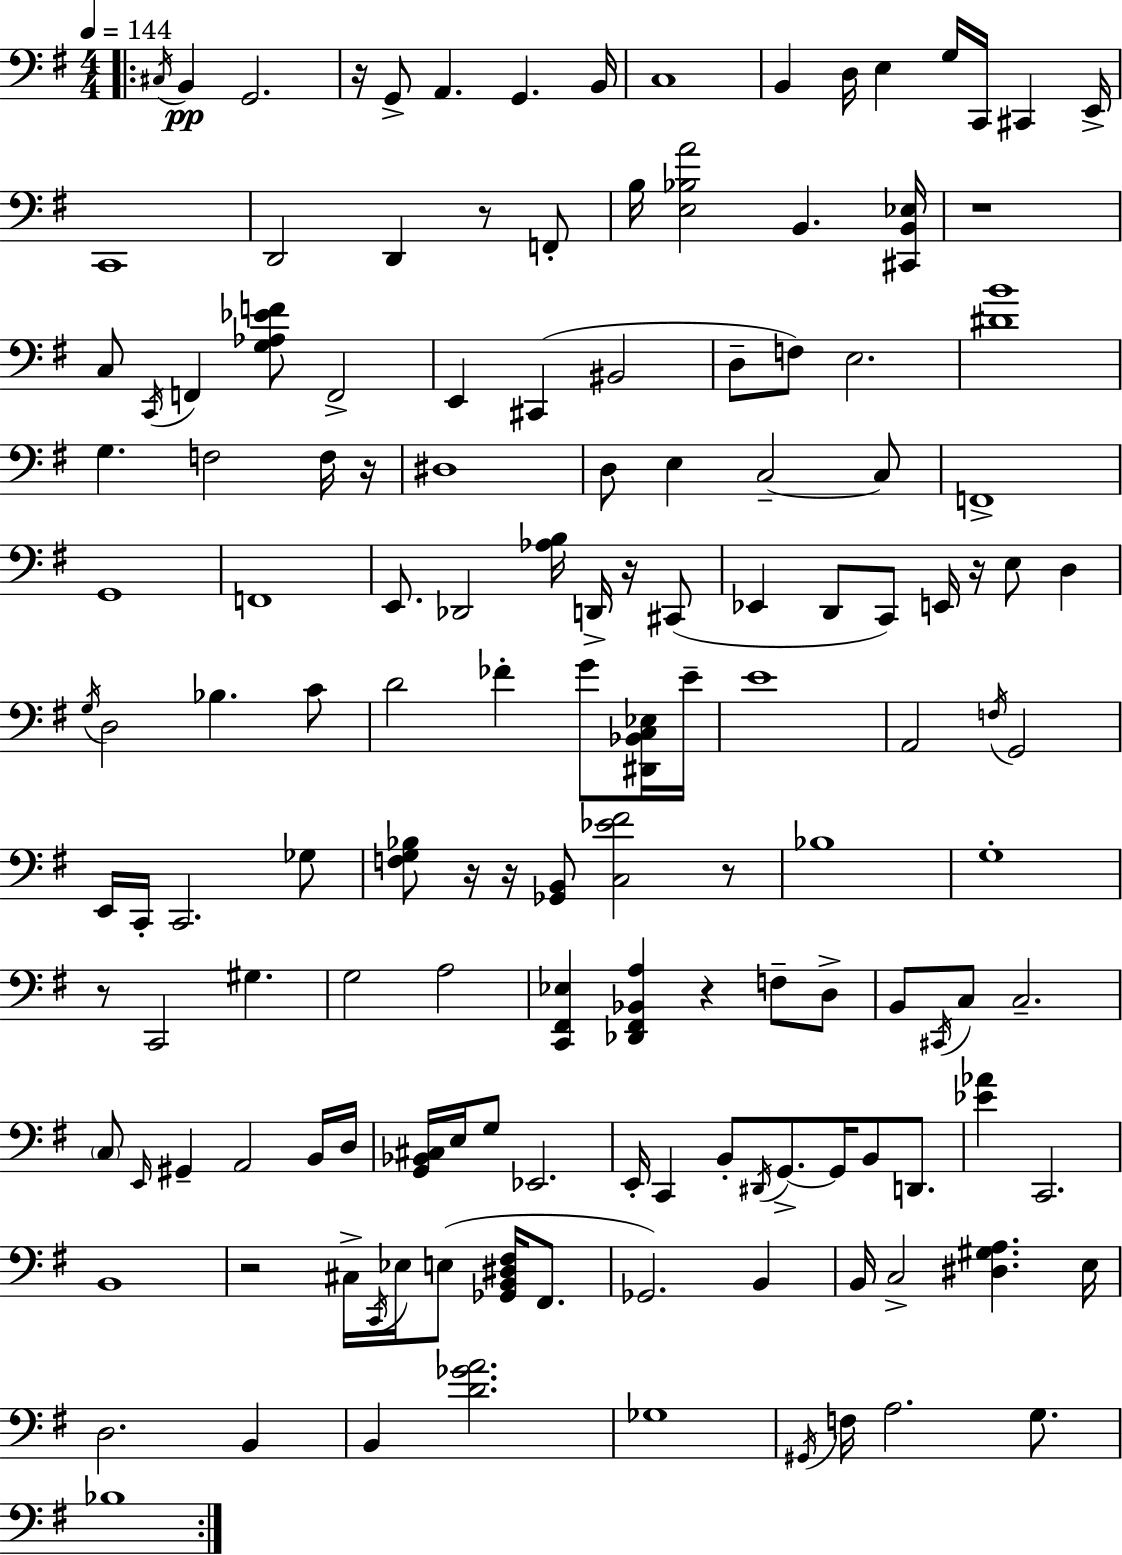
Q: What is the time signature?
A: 4/4